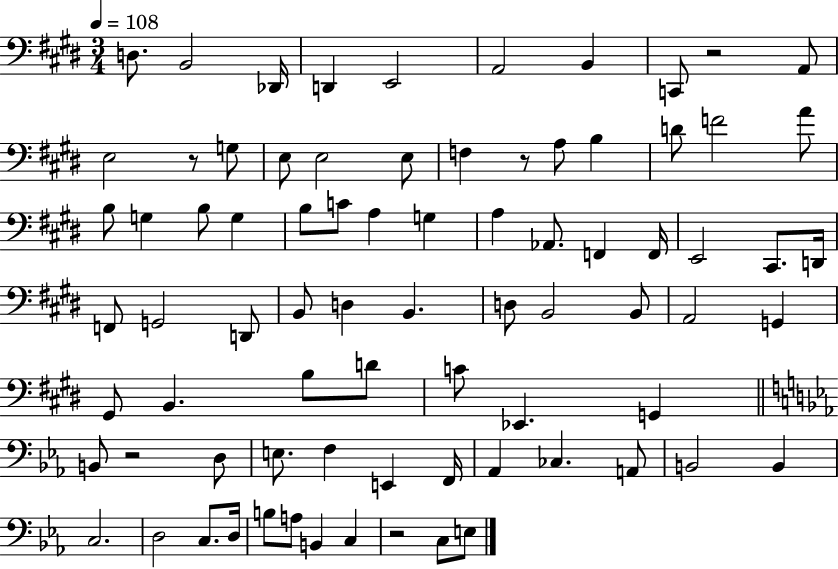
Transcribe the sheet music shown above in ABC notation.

X:1
T:
M:3/4
L:1/8
Q:1/4=108
K:E clef=bass
=D,3/2 B,,4 _D,,/2 | =D,,2 E,,4 | A,,4 B,,2 | =C,, z4 A,, |
E,4 z =G, | E, E,4 E, | =F,2 z A, B,2 | =D =F4 A |
B, =G,2 B, =G,2 | B, =C A,2 =G,2 | A,2 _A,,3/2 =F,,2 =F,,/2 | E,,4 C,,3/2 =D,,/2 |
=F,, =G,,4 =D,, | B,, =D,2 B,,3 | =D, B,,4 B,, | A,,4 =G,,2 |
G,, B,,3 B, =D | =C _E,,3 =G,,2 ||
K:Cm clef=bass
=B,, z4 D, | =E,3/2 F,2 =E,,2 F,,/2 | A,,2 _C,3 =A,, | =B,,4 =B,,2 |
C,6 | D,4 C,3/2 D,/2 | =B, =A, =B,,2 C,2 | z4 C, =E, |]